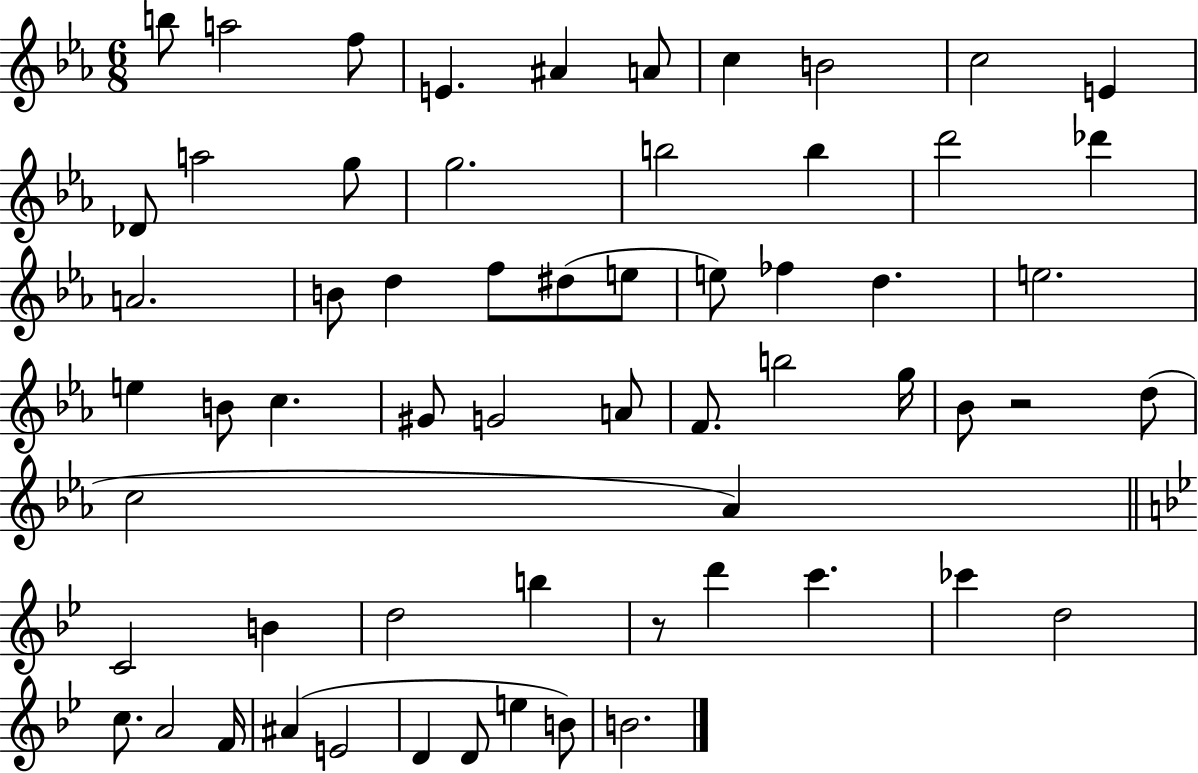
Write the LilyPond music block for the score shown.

{
  \clef treble
  \numericTimeSignature
  \time 6/8
  \key ees \major
  b''8 a''2 f''8 | e'4. ais'4 a'8 | c''4 b'2 | c''2 e'4 | \break des'8 a''2 g''8 | g''2. | b''2 b''4 | d'''2 des'''4 | \break a'2. | b'8 d''4 f''8 dis''8( e''8 | e''8) fes''4 d''4. | e''2. | \break e''4 b'8 c''4. | gis'8 g'2 a'8 | f'8. b''2 g''16 | bes'8 r2 d''8( | \break c''2 aes'4) | \bar "||" \break \key bes \major c'2 b'4 | d''2 b''4 | r8 d'''4 c'''4. | ces'''4 d''2 | \break c''8. a'2 f'16 | ais'4( e'2 | d'4 d'8 e''4 b'8) | b'2. | \break \bar "|."
}